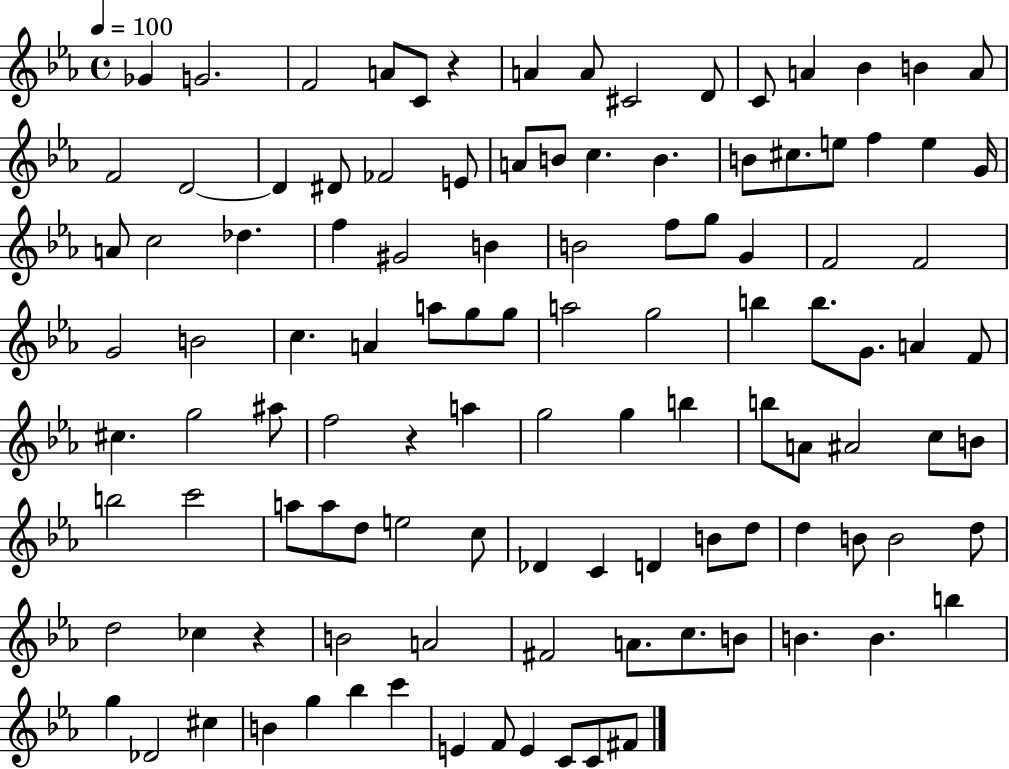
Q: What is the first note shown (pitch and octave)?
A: Gb4